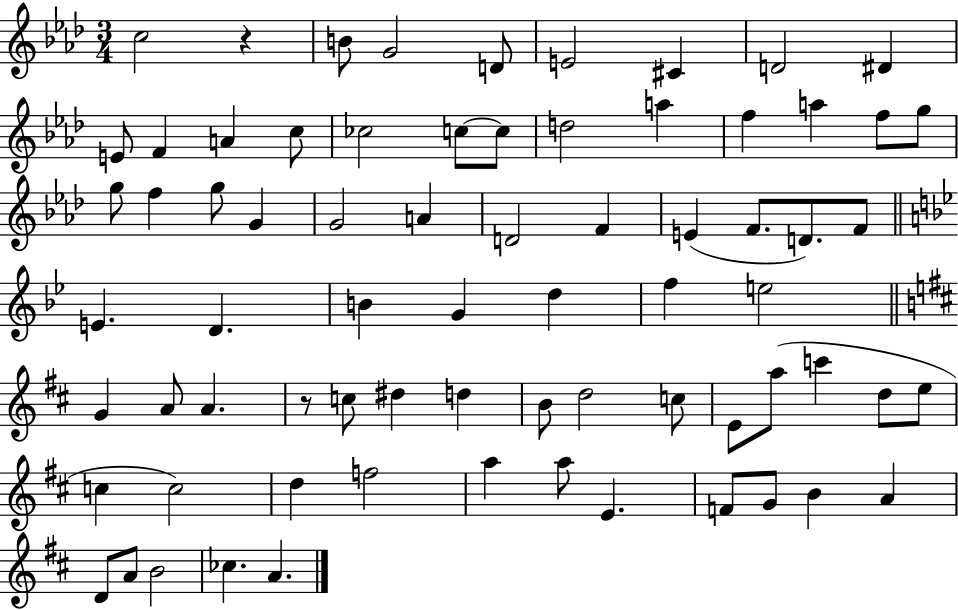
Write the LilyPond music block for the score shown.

{
  \clef treble
  \numericTimeSignature
  \time 3/4
  \key aes \major
  c''2 r4 | b'8 g'2 d'8 | e'2 cis'4 | d'2 dis'4 | \break e'8 f'4 a'4 c''8 | ces''2 c''8~ c''8 | d''2 a''4 | f''4 a''4 f''8 g''8 | \break g''8 f''4 g''8 g'4 | g'2 a'4 | d'2 f'4 | e'4( f'8. d'8.) f'8 | \break \bar "||" \break \key bes \major e'4. d'4. | b'4 g'4 d''4 | f''4 e''2 | \bar "||" \break \key b \minor g'4 a'8 a'4. | r8 c''8 dis''4 d''4 | b'8 d''2 c''8 | e'8 a''8( c'''4 d''8 e''8 | \break c''4 c''2) | d''4 f''2 | a''4 a''8 e'4. | f'8 g'8 b'4 a'4 | \break d'8 a'8 b'2 | ces''4. a'4. | \bar "|."
}